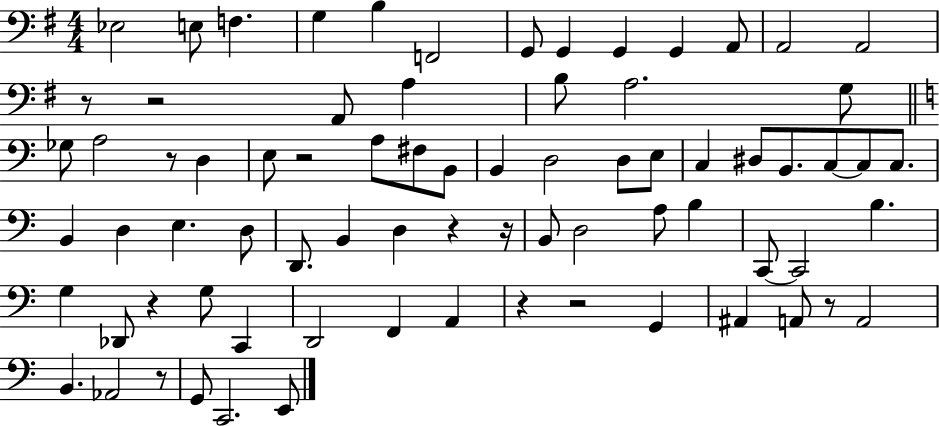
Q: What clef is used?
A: bass